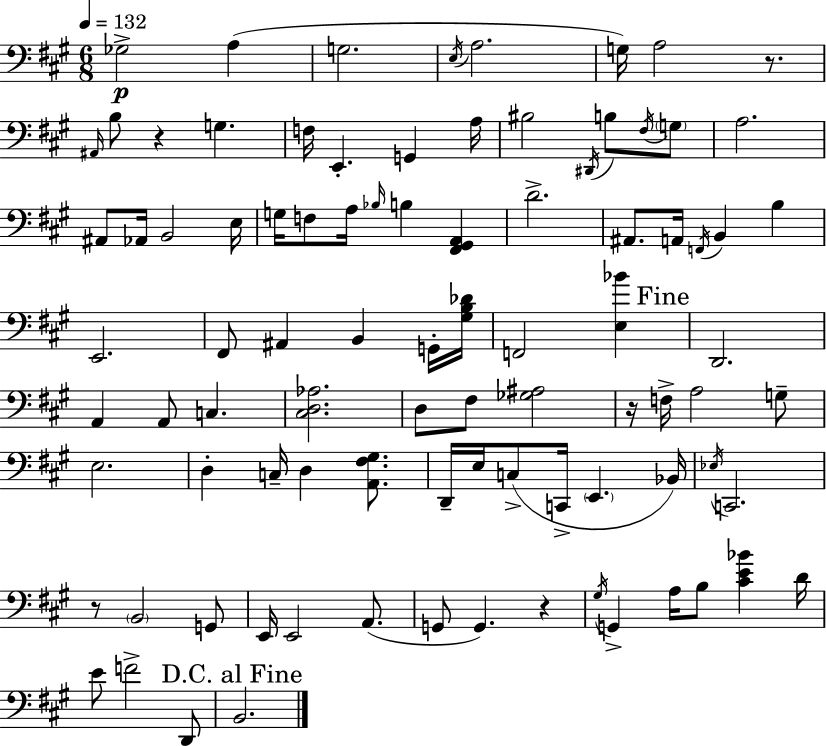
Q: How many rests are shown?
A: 5